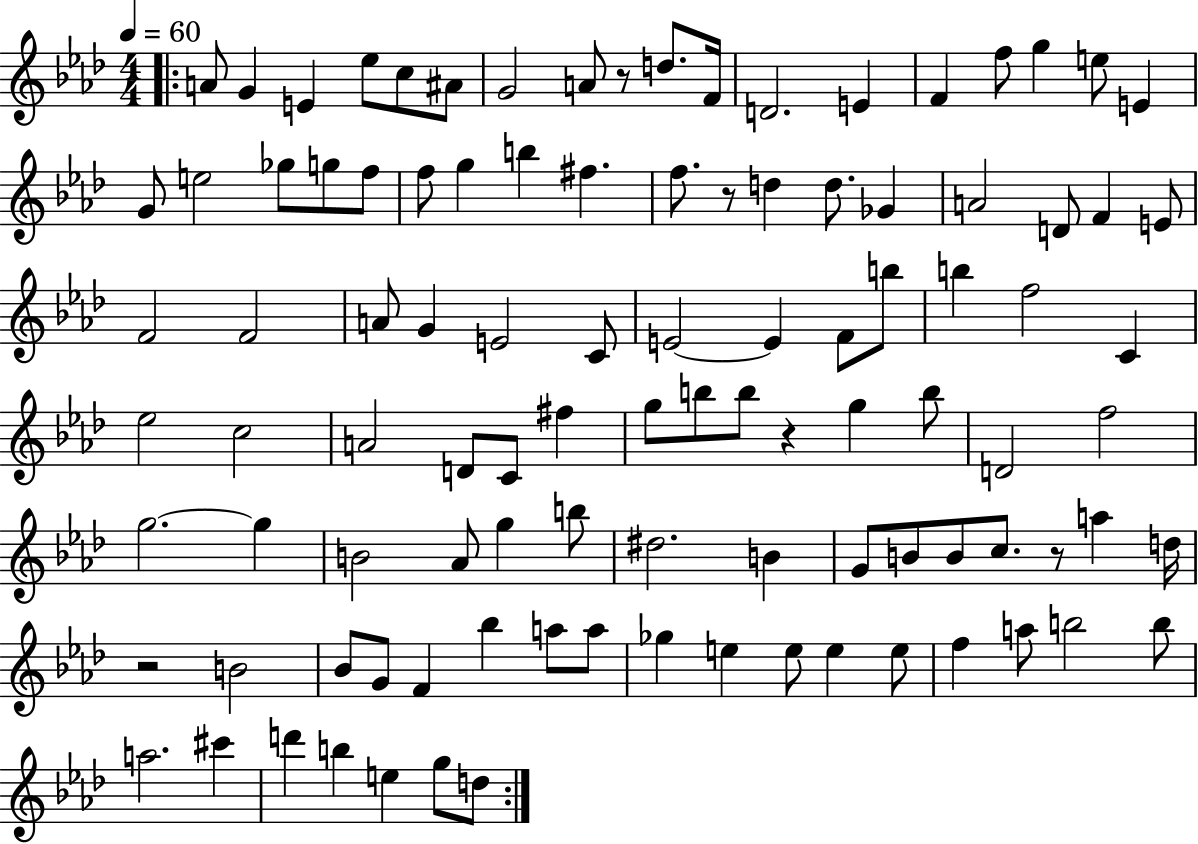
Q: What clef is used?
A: treble